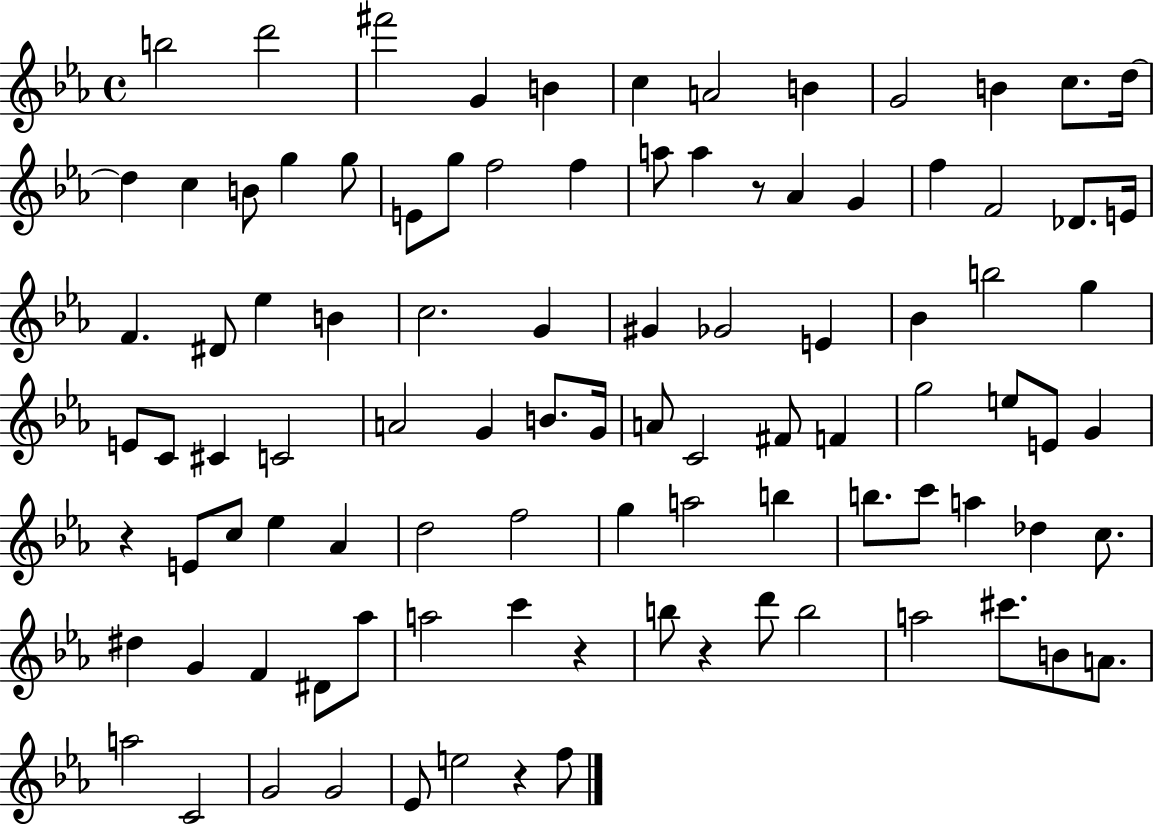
B5/h D6/h F#6/h G4/q B4/q C5/q A4/h B4/q G4/h B4/q C5/e. D5/s D5/q C5/q B4/e G5/q G5/e E4/e G5/e F5/h F5/q A5/e A5/q R/e Ab4/q G4/q F5/q F4/h Db4/e. E4/s F4/q. D#4/e Eb5/q B4/q C5/h. G4/q G#4/q Gb4/h E4/q Bb4/q B5/h G5/q E4/e C4/e C#4/q C4/h A4/h G4/q B4/e. G4/s A4/e C4/h F#4/e F4/q G5/h E5/e E4/e G4/q R/q E4/e C5/e Eb5/q Ab4/q D5/h F5/h G5/q A5/h B5/q B5/e. C6/e A5/q Db5/q C5/e. D#5/q G4/q F4/q D#4/e Ab5/e A5/h C6/q R/q B5/e R/q D6/e B5/h A5/h C#6/e. B4/e A4/e. A5/h C4/h G4/h G4/h Eb4/e E5/h R/q F5/e